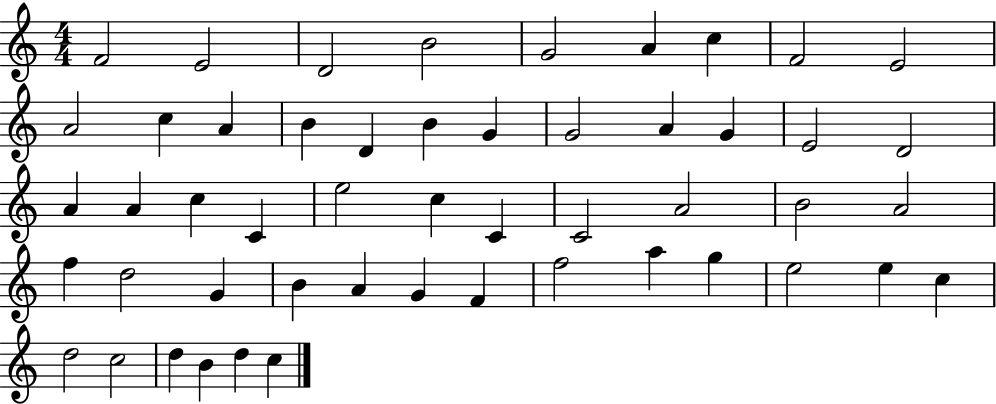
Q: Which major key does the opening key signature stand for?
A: C major